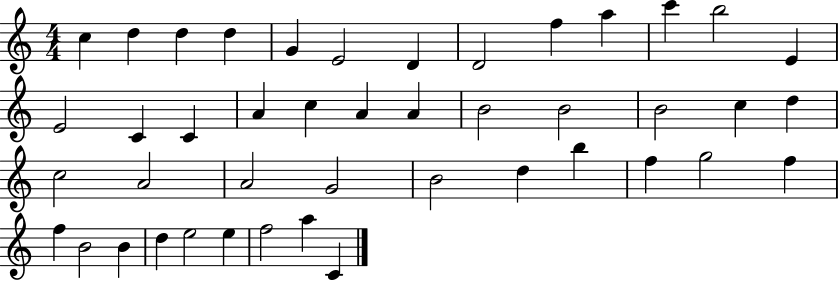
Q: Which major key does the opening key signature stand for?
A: C major